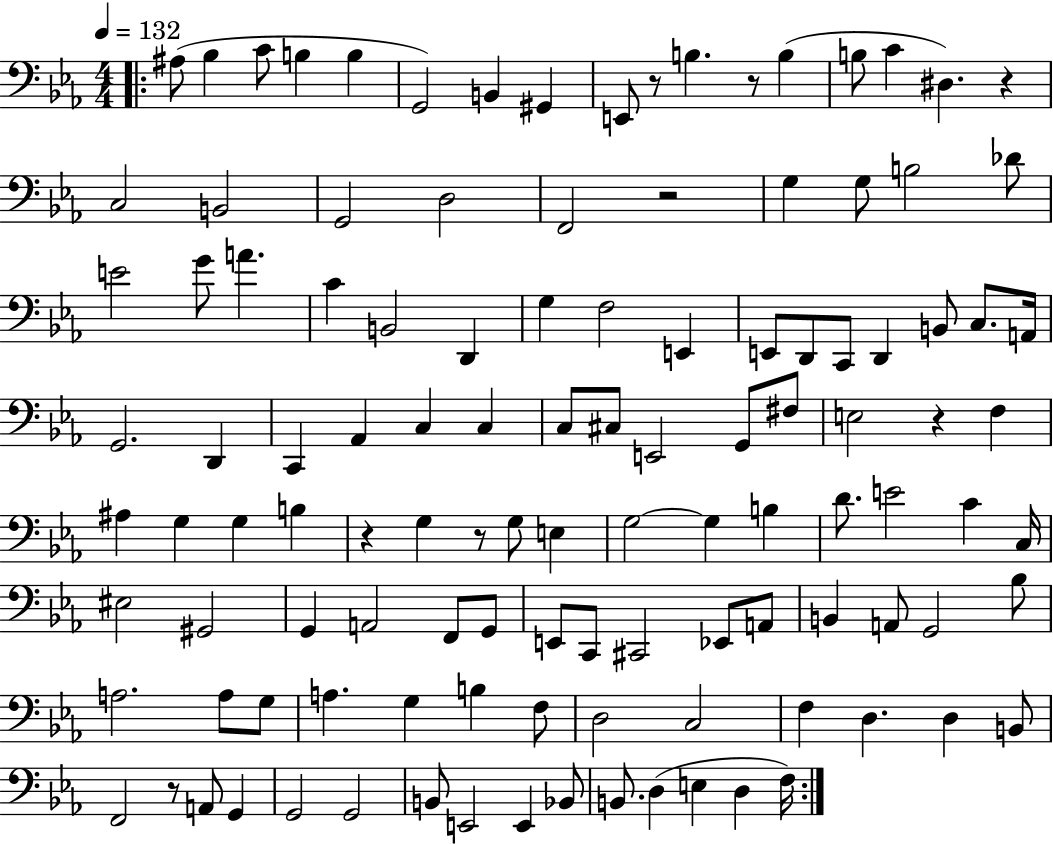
X:1
T:
M:4/4
L:1/8
Q:1/4=132
K:Eb clef=bass
|: (^A, B,2 C =B,2 =B,2 | G,,4) =B,,2 ^G,,2 | =E,, z =B,3 z (=B,2 | =B, C2 ^D,3) z2 |
C,4 =B,,4 | G,,4 D,4 | F,,4 z4 | G,2 G, =B,4 _D |
=E4 G =A3 | C2 =B,,4 D,,2 | G,2 F,4 =E,,2 | =E,, D,, C,, D,,2 =B,, C,3/2 =A,,/2 |
G,,6 D,,2 | C,,2 A,,2 C,2 C,2 | C, ^C, =E,,4 G,, ^F, | =E,4 z2 F,2 |
^A,2 G,2 G,2 =B,2 | z2 G,2 z G, =E,2 | G,4- G,2 =B,2 | D3/2 =E4 C2 C,/2 |
^E,4 ^G,,4 | G,,2 =A,,4 F,, G,, | =E,, C,, ^C,,4 _E,, =A,, | =B,,2 =A,, G,,4 _B, |
=A,6 =A, G, | =A,3 G,2 =B,2 F, | D,4 C,4 | F,2 D,3 D,2 =B,, |
F,,4 z =A,, G,,2 | G,,4 G,,4 | =B,, =E,,4 =E,,2 _B,, | =B,,3/2 (D,2 =E,2 D,2 F,/2) :|